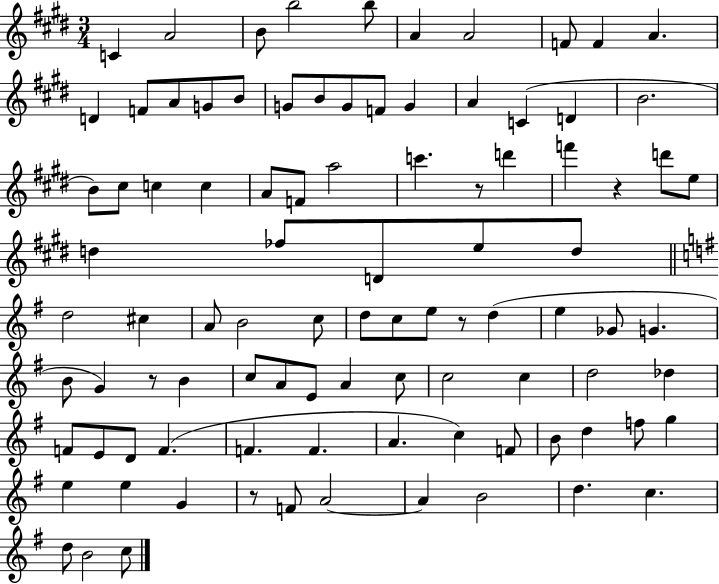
C4/q A4/h B4/e B5/h B5/e A4/q A4/h F4/e F4/q A4/q. D4/q F4/e A4/e G4/e B4/e G4/e B4/e G4/e F4/e G4/q A4/q C4/q D4/q B4/h. B4/e C#5/e C5/q C5/q A4/e F4/e A5/h C6/q. R/e D6/q F6/q R/q D6/e E5/e D5/q Fb5/e D4/e E5/e D5/e D5/h C#5/q A4/e B4/h C5/e D5/e C5/e E5/e R/e D5/q E5/q Gb4/e G4/q. B4/e G4/q R/e B4/q C5/e A4/e E4/e A4/q C5/e C5/h C5/q D5/h Db5/q F4/e E4/e D4/e F4/q. F4/q. F4/q. A4/q. C5/q F4/e B4/e D5/q F5/e G5/q E5/q E5/q G4/q R/e F4/e A4/h A4/q B4/h D5/q. C5/q. D5/e B4/h C5/e